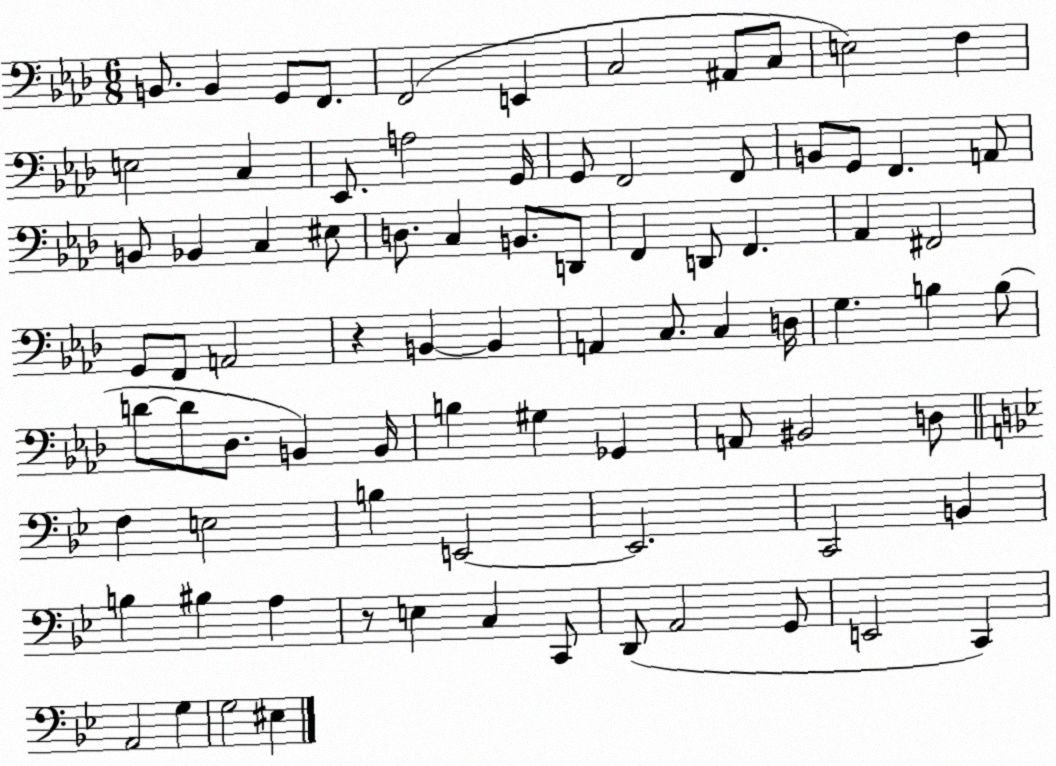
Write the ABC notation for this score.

X:1
T:
M:6/8
L:1/8
K:Ab clef=bass
=B,,3/2 =B,,2 G,, F,,3/2 | (F,,4 =E,,2 | C,4 ^A,, C, | =E,4) F,2 |
=E,4 C,2 | E,,3/2 =A,4 G,,/2 | G,, F,,4 F,, | =B,, G,, F,,3 =A,, |
=B,, _B,,2 C,2 ^E, | =D,3/2 C,2 =B,,3/2 =D,, | F,,2 =D,, F,,3 | A,,2 ^F,,4 |
G,, F,, =A,,4 | z2 =B,,2- =B,,2 | =A,,2 C,3/2 C,2 =D,/2 | G,3 =B,2 (=B, |
=D- =D _D,3/2 =B,,2) =B,,/2 | =B,2 ^G,2 _G,,2 | =A,, ^B,,4 =D, ||
K:Gm clef=bass
F,2 =E,4 | =B,2 =E,,4- | =E,,6 | C,,4 =B,,2 |
=B,2 ^B,2 A,2 | z =E,2 C,2 C,, | (D,, A,,4 G,, | =E,,4 C,,2) |
A,,4 G,2 | G,4 ^E,2 |]